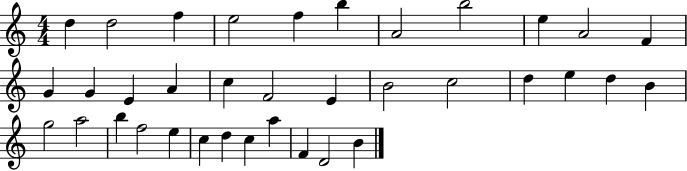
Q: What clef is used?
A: treble